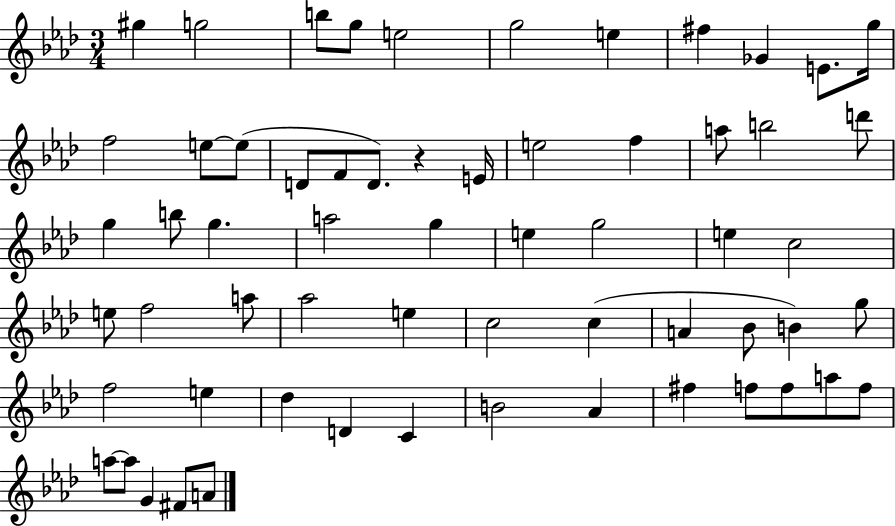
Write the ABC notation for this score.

X:1
T:
M:3/4
L:1/8
K:Ab
^g2 =g4 | =b g =e4 | g4 =e2 | ^f2 _G2 =E3/2 =g/2 |
f4 =e- (=e | =D F =D3/2) z2 =E/2 | =e4 f2 | =a =b4 =d' |
g2 =b g3 | =a4 g2 | =e2 g4 | =e2 c4 |
=e f4 =a | a4 =e2 | c4 (c2 | =A2 B =B2) g |
f4 =e2 | d2 =D2 C2 | =B4 A2 | ^f2 =f =f =a =f |
=a- =a G2 ^F =A |]